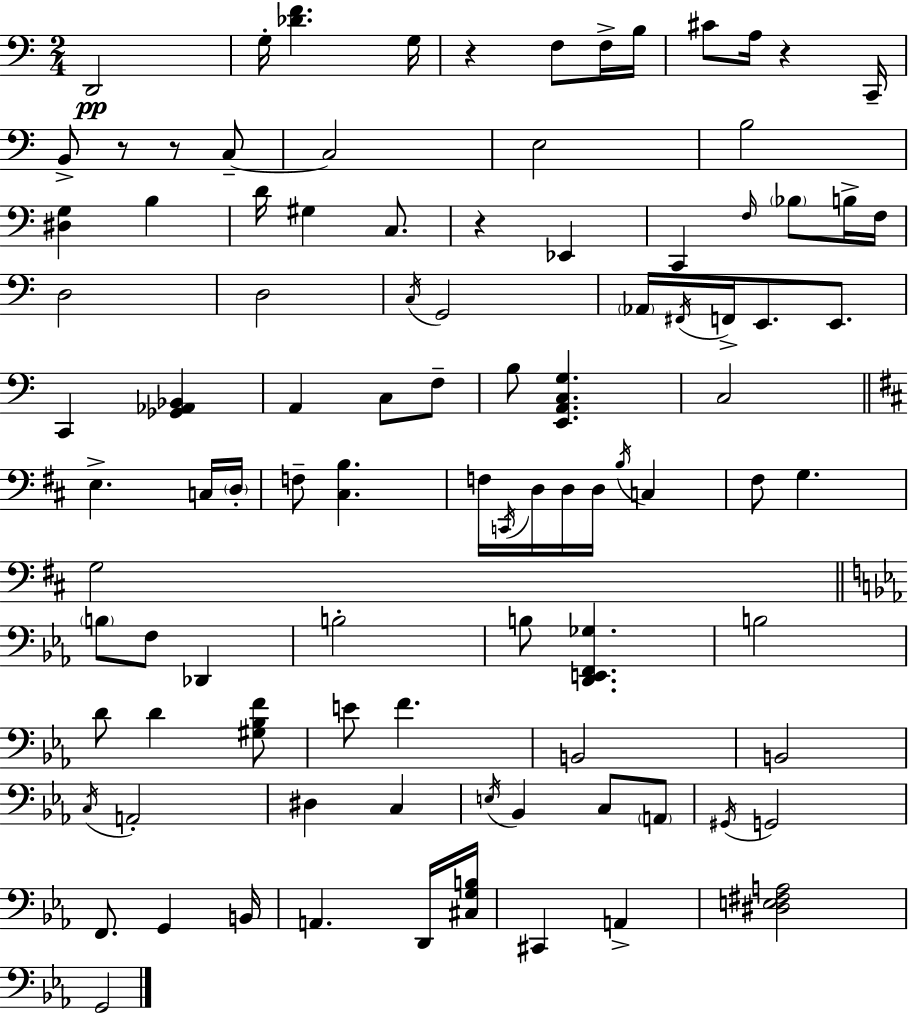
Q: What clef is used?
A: bass